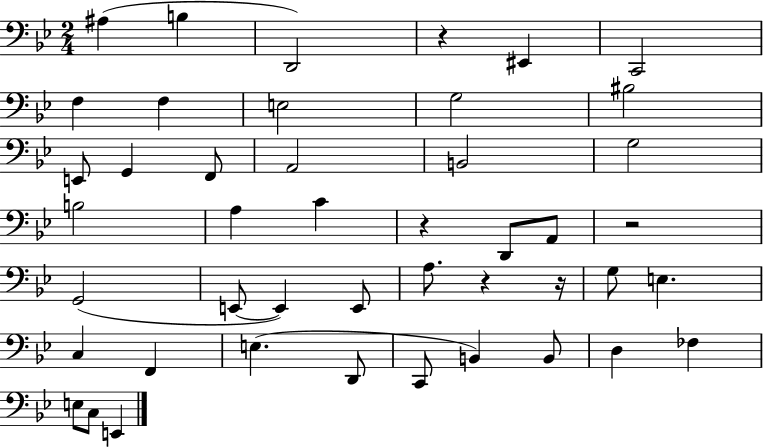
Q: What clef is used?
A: bass